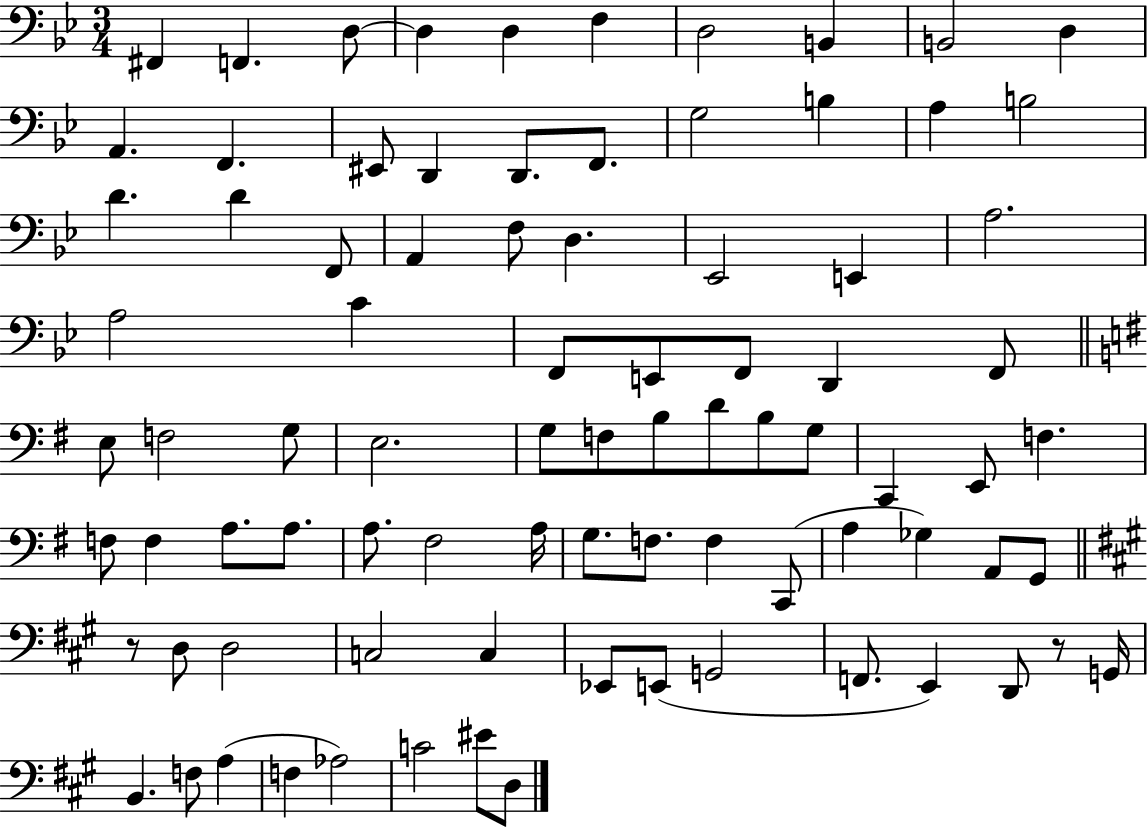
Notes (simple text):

F#2/q F2/q. D3/e D3/q D3/q F3/q D3/h B2/q B2/h D3/q A2/q. F2/q. E#2/e D2/q D2/e. F2/e. G3/h B3/q A3/q B3/h D4/q. D4/q F2/e A2/q F3/e D3/q. Eb2/h E2/q A3/h. A3/h C4/q F2/e E2/e F2/e D2/q F2/e E3/e F3/h G3/e E3/h. G3/e F3/e B3/e D4/e B3/e G3/e C2/q E2/e F3/q. F3/e F3/q A3/e. A3/e. A3/e. F#3/h A3/s G3/e. F3/e. F3/q C2/e A3/q Gb3/q A2/e G2/e R/e D3/e D3/h C3/h C3/q Eb2/e E2/e G2/h F2/e. E2/q D2/e R/e G2/s B2/q. F3/e A3/q F3/q Ab3/h C4/h E#4/e D3/e